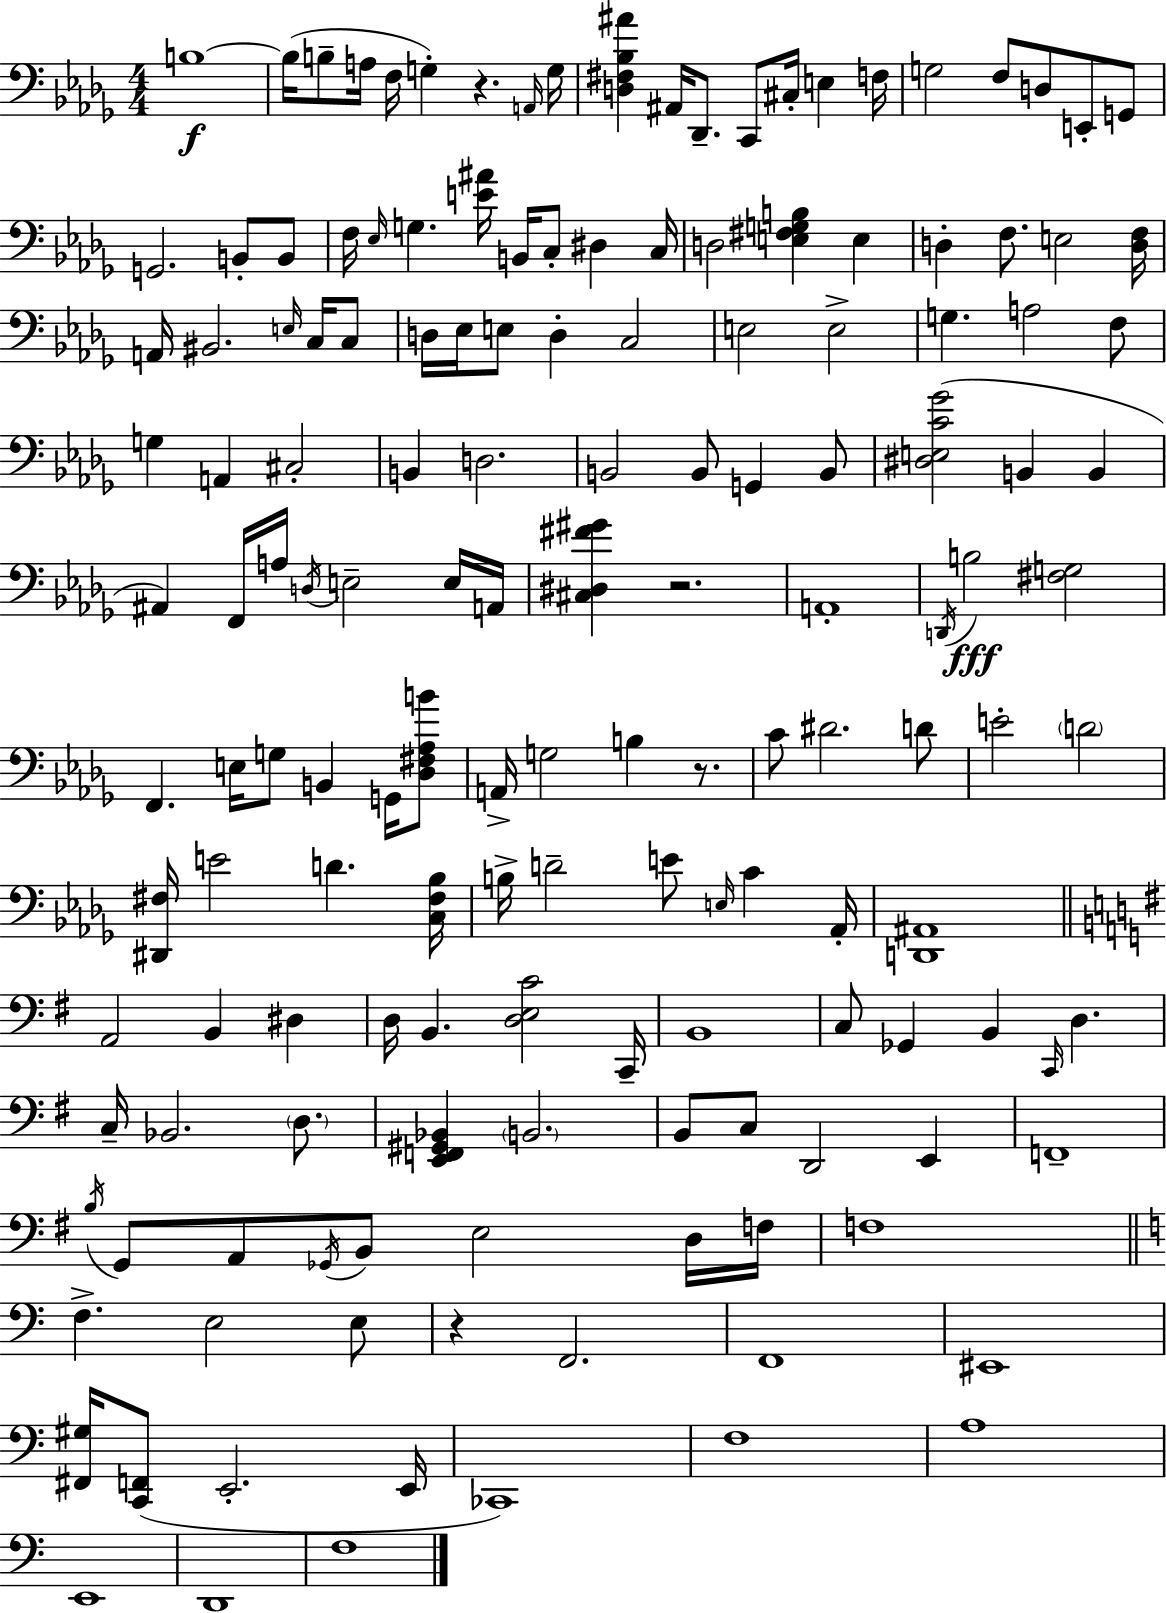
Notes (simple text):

B3/w B3/s B3/e A3/s F3/s G3/q R/q. {A2/s} G3/s [D3,F#3,Bb3,A#4]/q A#2/s Db2/e. C2/e C#3/s E3/q F3/s G3/h F3/e D3/e E2/e G2/e G2/h. B2/e B2/e F3/s {Eb3/s} G3/q. [E4,A#4]/s B2/s C3/e D#3/q C3/s D3/h [E3,F#3,G3,B3]/q E3/q D3/q F3/e. E3/h [D3,F3]/s A2/s B#2/h. {E3/s} C3/s C3/e D3/s Eb3/s E3/e D3/q C3/h E3/h E3/h G3/q. A3/h F3/e G3/q A2/q C#3/h B2/q D3/h. B2/h B2/e G2/q B2/e [D#3,E3,C4,Gb4]/h B2/q B2/q A#2/q F2/s A3/s {D3/s} E3/h E3/s A2/s [C#3,D#3,F#4,G#4]/q R/h. A2/w {D2/s} B3/h [F#3,G3]/h F2/q. E3/s G3/e B2/q G2/s [Db3,F#3,Ab3,B4]/e A2/s G3/h B3/q R/e. C4/e D#4/h. D4/e E4/h D4/h [D#2,F#3]/s E4/h D4/q. [C3,F#3,Bb3]/s B3/s D4/h E4/e {E3/s} C4/q Ab2/s [D2,A#2]/w A2/h B2/q D#3/q D3/s B2/q. [D3,E3,C4]/h C2/s B2/w C3/e Gb2/q B2/q {C2/s} D3/q. C3/s Bb2/h. D3/e. [E2,F2,G#2,Bb2]/q B2/h. B2/e C3/e D2/h E2/q F2/w {B3/s} G2/e A2/e {Gb2/s} B2/e E3/h D3/s F3/s F3/w F3/q. E3/h E3/e R/q F2/h. F2/w E#2/w [F#2,G#3]/s [C2,F2]/e E2/h. E2/s Cb2/w F3/w A3/w E2/w D2/w F3/w